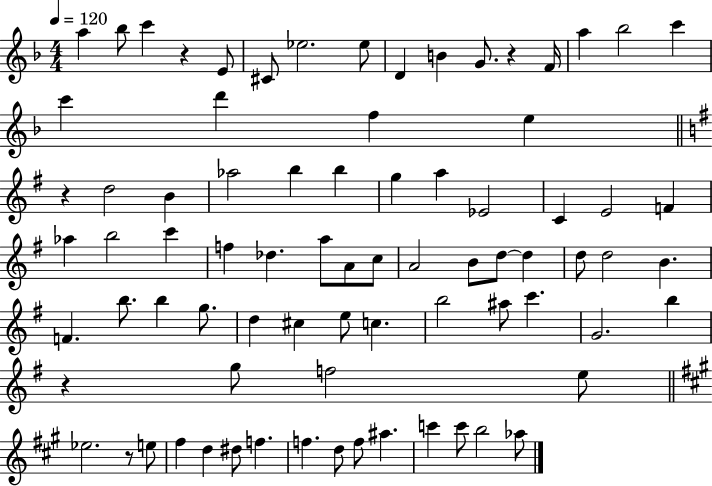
A5/q Bb5/e C6/q R/q E4/e C#4/e Eb5/h. Eb5/e D4/q B4/q G4/e. R/q F4/s A5/q Bb5/h C6/q C6/q D6/q F5/q E5/q R/q D5/h B4/q Ab5/h B5/q B5/q G5/q A5/q Eb4/h C4/q E4/h F4/q Ab5/q B5/h C6/q F5/q Db5/q. A5/e A4/e C5/e A4/h B4/e D5/e D5/q D5/e D5/h B4/q. F4/q. B5/e. B5/q G5/e. D5/q C#5/q E5/e C5/q. B5/h A#5/e C6/q. G4/h. B5/q R/q G5/e F5/h E5/e Eb5/h. R/e E5/e F#5/q D5/q D#5/e F5/q. F5/q. D5/e F5/e A#5/q. C6/q C6/e B5/h Ab5/e